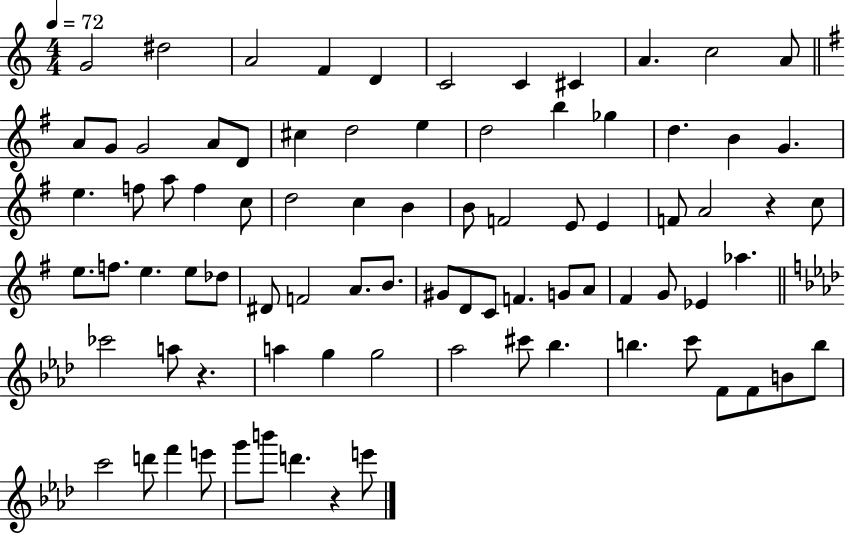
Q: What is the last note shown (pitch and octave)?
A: E6